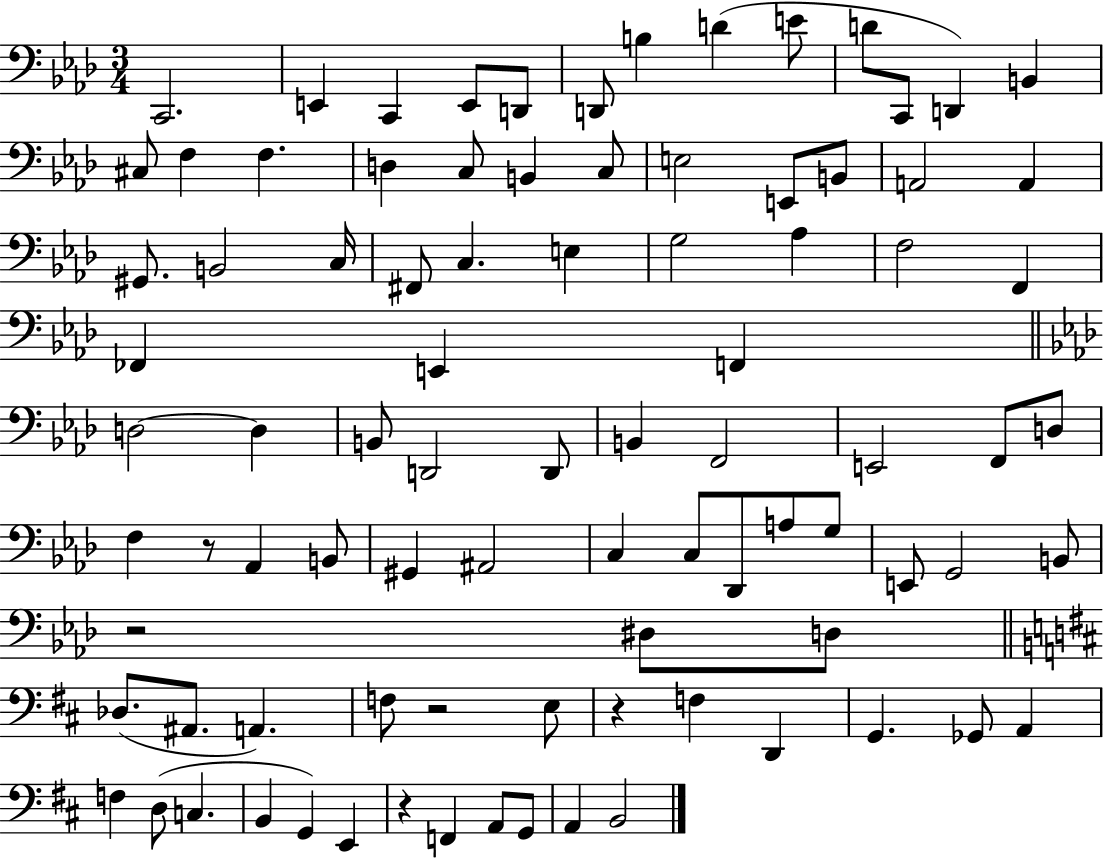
{
  \clef bass
  \numericTimeSignature
  \time 3/4
  \key aes \major
  c,2. | e,4 c,4 e,8 d,8 | d,8 b4 d'4( e'8 | d'8 c,8 d,4) b,4 | \break cis8 f4 f4. | d4 c8 b,4 c8 | e2 e,8 b,8 | a,2 a,4 | \break gis,8. b,2 c16 | fis,8 c4. e4 | g2 aes4 | f2 f,4 | \break fes,4 e,4 f,4 | \bar "||" \break \key aes \major d2~ d4 | b,8 d,2 d,8 | b,4 f,2 | e,2 f,8 d8 | \break f4 r8 aes,4 b,8 | gis,4 ais,2 | c4 c8 des,8 a8 g8 | e,8 g,2 b,8 | \break r2 dis8 d8 | \bar "||" \break \key d \major des8.( ais,8. a,4.) | f8 r2 e8 | r4 f4 d,4 | g,4. ges,8 a,4 | \break f4 d8( c4. | b,4 g,4) e,4 | r4 f,4 a,8 g,8 | a,4 b,2 | \break \bar "|."
}